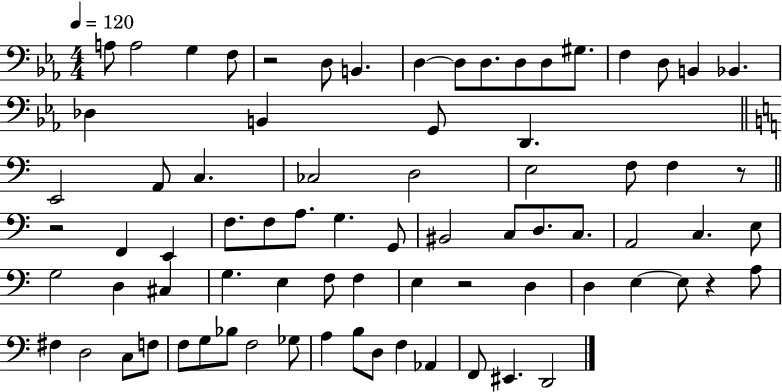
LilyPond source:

{
  \clef bass
  \numericTimeSignature
  \time 4/4
  \key ees \major
  \tempo 4 = 120
  a8 a2 g4 f8 | r2 d8 b,4. | d4~ d8 d8. d8 d8 gis8. | f4 d8 b,4 bes,4. | \break des4 b,4 g,8 d,4. | \bar "||" \break \key c \major e,2 a,8 c4. | ces2 d2 | e2 f8 f4 r8 | \bar "||" \break \key a \minor r2 f,4 e,4 | f8. f8 a8. g4. g,8 | bis,2 c8 d8. c8. | a,2 c4. e8 | \break g2 d4 cis4 | g4. e4 f8 f4 | e4 r2 d4 | d4 e4~ e8 r4 a8 | \break fis4 d2 c8 f8 | f8 g8 bes8 f2 ges8 | a4 b8 d8 f4 aes,4 | f,8 eis,4. d,2 | \break \bar "|."
}